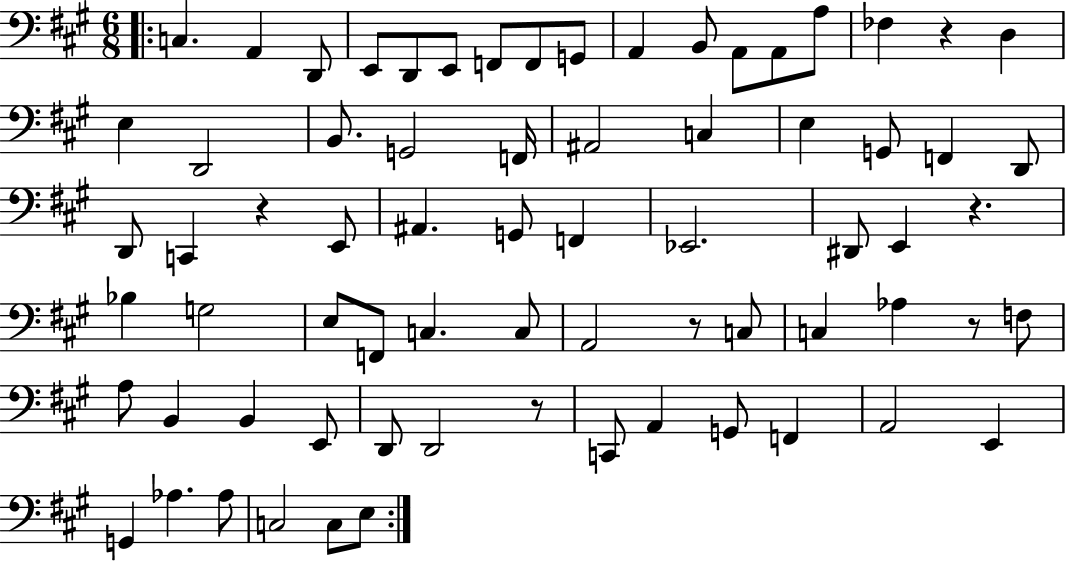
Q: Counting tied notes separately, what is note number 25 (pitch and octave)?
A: G2